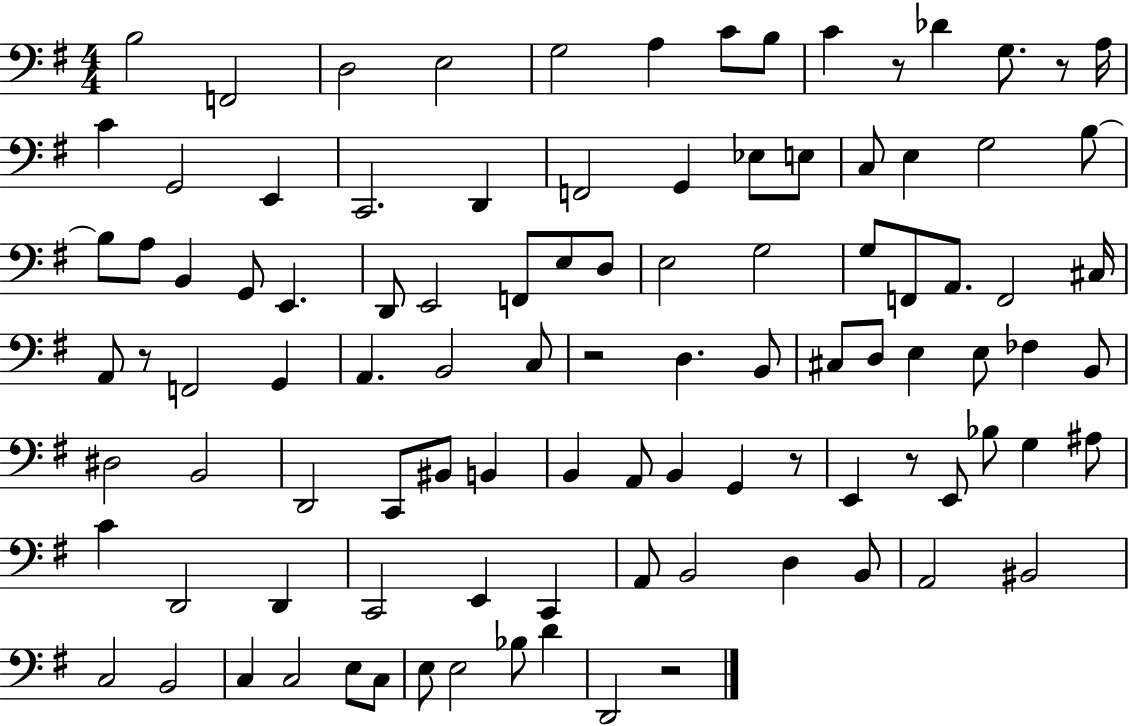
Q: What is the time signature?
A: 4/4